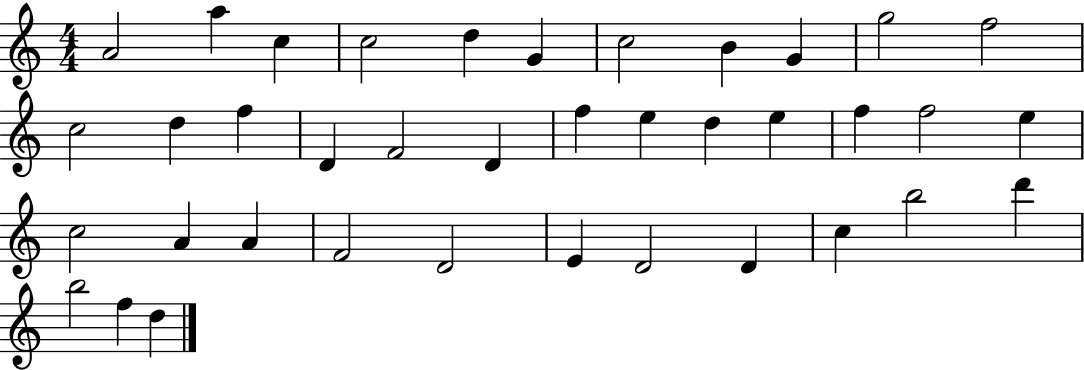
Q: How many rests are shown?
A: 0